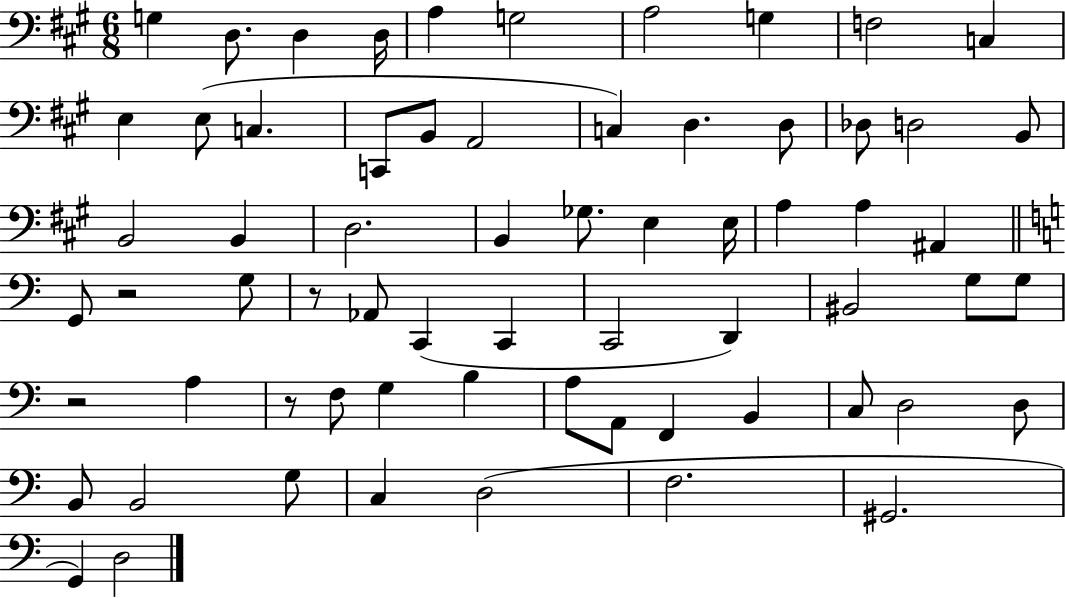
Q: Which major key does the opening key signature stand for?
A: A major